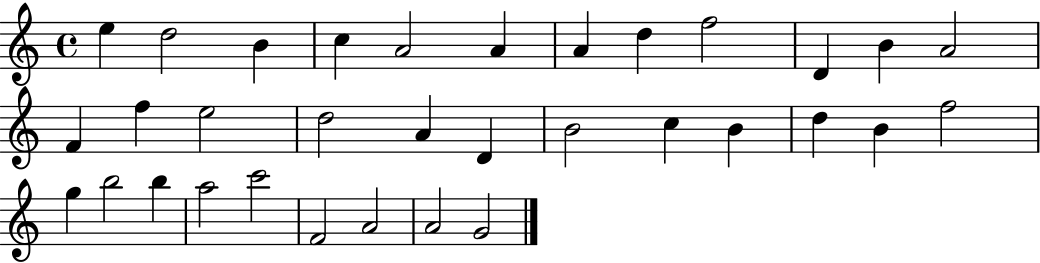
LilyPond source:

{
  \clef treble
  \time 4/4
  \defaultTimeSignature
  \key c \major
  e''4 d''2 b'4 | c''4 a'2 a'4 | a'4 d''4 f''2 | d'4 b'4 a'2 | \break f'4 f''4 e''2 | d''2 a'4 d'4 | b'2 c''4 b'4 | d''4 b'4 f''2 | \break g''4 b''2 b''4 | a''2 c'''2 | f'2 a'2 | a'2 g'2 | \break \bar "|."
}